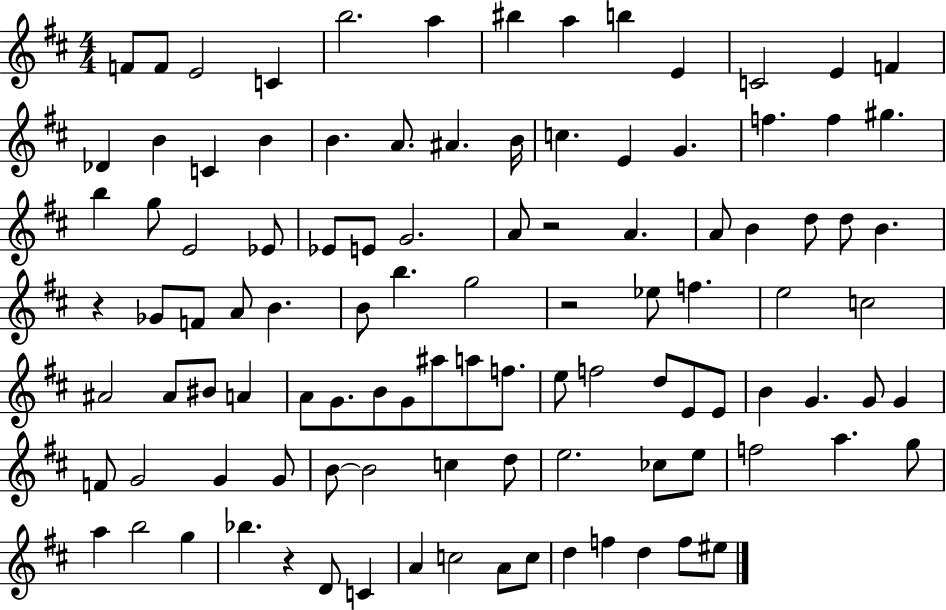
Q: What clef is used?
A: treble